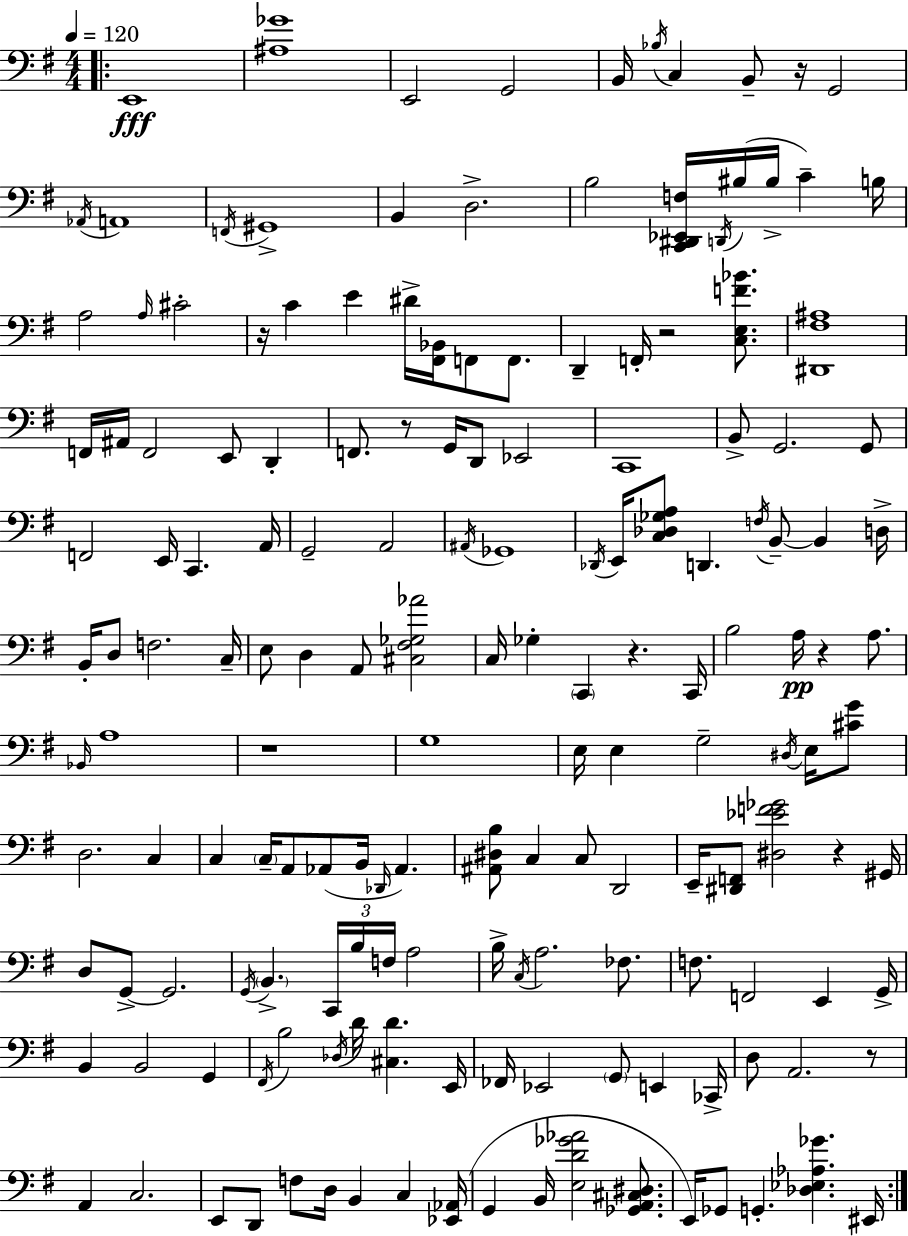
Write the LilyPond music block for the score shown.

{
  \clef bass
  \numericTimeSignature
  \time 4/4
  \key g \major
  \tempo 4 = 120
  \repeat volta 2 { \bar ".|:" e,1\fff | <ais ges'>1 | e,2 g,2 | b,16 \acciaccatura { bes16 } c4 b,8-- r16 g,2 | \break \acciaccatura { aes,16 } a,1 | \acciaccatura { f,16 } gis,1-> | b,4 d2.-> | b2 <c, dis, ees, f>16 \acciaccatura { d,16 }( bis16 bis16-> c'4--) b16 | \break a2 \grace { a16 } cis'2-. | r16 c'4 e'4 dis'16-> <fis, bes,>16 f,8 f,8. | d,4-- f,16-. r2 <c e f' bes'>8. | <dis, fis ais>1 | \break f,16 ais,16 f,2 e,8 d,4-. | f,8. r8 g,16 d,8 ees,2 | c,1 | b,8-> g,2. g,8 | \break f,2 e,16 c,4. a,16 | g,2-- a,2 | \acciaccatura { ais,16 } ges,1 | \acciaccatura { des,16 } e,16 <c des ges a>8 d,4. \acciaccatura { f16 } b,8--~ b,4 d16-> | \break b,16-. d8 f2. c16-- | e8 d4 a,8 <cis fis ges aes'>2 | c16 ges4-. \parenthesize c,4 r4. c,16 | b2 a16\pp r4 a8. | \break \grace { bes,16 } a1 | r1 | g1 | e16 e4 g2-- \acciaccatura { dis16 } e16 <cis' g'>8 | \break d2. c4 | c4 \parenthesize c16-- a,8 aes,8( b,16 \grace { des,16 }) aes,4. | <ais, dis b>8 c4 c8 d,2 | e,16-- <dis, f,>8 <dis ees' f' ges'>2 r4 gis,16 | \break d8 g,8->~ g,2. | \acciaccatura { g,16 } \parenthesize b,4.-> \tuplet 3/2 { c,16 b16 f16 } a2 | b16-> \acciaccatura { c16 } a2. fes8. | f8. f,2 e,4 g,16-> | \break b,4 b,2 g,4 | \acciaccatura { fis,16 } b2 \acciaccatura { des16 } d'16 <cis d'>4. e,16 | fes,16 ees,2 \parenthesize g,8 e,4 ces,16-> | d8 a,2. r8 | \break a,4 c2. | e,8 d,8 f8 d16 b,4 c4 <ees, aes,>16( | g,4 b,16 <e d' ges' aes'>2 <ges, a, cis dis>8. | e,16) ges,8 g,4.-. <des ees aes ges'>4. eis,16 | \break }
}